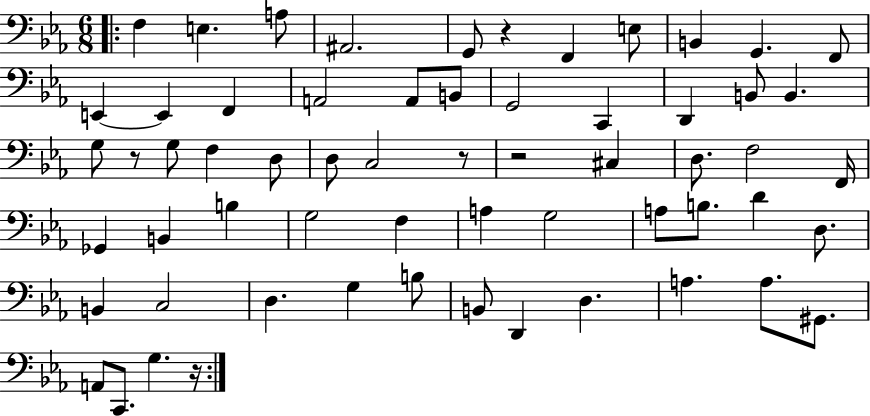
{
  \clef bass
  \numericTimeSignature
  \time 6/8
  \key ees \major
  \repeat volta 2 { \bar ".|:" f4 e4. a8 | ais,2. | g,8 r4 f,4 e8 | b,4 g,4. f,8 | \break e,4~ e,4 f,4 | a,2 a,8 b,8 | g,2 c,4 | d,4 b,8 b,4. | \break g8 r8 g8 f4 d8 | d8 c2 r8 | r2 cis4 | d8. f2 f,16 | \break ges,4 b,4 b4 | g2 f4 | a4 g2 | a8 b8. d'4 d8. | \break b,4 c2 | d4. g4 b8 | b,8 d,4 d4. | a4. a8. gis,8. | \break a,8 c,8. g4. r16 | }
}